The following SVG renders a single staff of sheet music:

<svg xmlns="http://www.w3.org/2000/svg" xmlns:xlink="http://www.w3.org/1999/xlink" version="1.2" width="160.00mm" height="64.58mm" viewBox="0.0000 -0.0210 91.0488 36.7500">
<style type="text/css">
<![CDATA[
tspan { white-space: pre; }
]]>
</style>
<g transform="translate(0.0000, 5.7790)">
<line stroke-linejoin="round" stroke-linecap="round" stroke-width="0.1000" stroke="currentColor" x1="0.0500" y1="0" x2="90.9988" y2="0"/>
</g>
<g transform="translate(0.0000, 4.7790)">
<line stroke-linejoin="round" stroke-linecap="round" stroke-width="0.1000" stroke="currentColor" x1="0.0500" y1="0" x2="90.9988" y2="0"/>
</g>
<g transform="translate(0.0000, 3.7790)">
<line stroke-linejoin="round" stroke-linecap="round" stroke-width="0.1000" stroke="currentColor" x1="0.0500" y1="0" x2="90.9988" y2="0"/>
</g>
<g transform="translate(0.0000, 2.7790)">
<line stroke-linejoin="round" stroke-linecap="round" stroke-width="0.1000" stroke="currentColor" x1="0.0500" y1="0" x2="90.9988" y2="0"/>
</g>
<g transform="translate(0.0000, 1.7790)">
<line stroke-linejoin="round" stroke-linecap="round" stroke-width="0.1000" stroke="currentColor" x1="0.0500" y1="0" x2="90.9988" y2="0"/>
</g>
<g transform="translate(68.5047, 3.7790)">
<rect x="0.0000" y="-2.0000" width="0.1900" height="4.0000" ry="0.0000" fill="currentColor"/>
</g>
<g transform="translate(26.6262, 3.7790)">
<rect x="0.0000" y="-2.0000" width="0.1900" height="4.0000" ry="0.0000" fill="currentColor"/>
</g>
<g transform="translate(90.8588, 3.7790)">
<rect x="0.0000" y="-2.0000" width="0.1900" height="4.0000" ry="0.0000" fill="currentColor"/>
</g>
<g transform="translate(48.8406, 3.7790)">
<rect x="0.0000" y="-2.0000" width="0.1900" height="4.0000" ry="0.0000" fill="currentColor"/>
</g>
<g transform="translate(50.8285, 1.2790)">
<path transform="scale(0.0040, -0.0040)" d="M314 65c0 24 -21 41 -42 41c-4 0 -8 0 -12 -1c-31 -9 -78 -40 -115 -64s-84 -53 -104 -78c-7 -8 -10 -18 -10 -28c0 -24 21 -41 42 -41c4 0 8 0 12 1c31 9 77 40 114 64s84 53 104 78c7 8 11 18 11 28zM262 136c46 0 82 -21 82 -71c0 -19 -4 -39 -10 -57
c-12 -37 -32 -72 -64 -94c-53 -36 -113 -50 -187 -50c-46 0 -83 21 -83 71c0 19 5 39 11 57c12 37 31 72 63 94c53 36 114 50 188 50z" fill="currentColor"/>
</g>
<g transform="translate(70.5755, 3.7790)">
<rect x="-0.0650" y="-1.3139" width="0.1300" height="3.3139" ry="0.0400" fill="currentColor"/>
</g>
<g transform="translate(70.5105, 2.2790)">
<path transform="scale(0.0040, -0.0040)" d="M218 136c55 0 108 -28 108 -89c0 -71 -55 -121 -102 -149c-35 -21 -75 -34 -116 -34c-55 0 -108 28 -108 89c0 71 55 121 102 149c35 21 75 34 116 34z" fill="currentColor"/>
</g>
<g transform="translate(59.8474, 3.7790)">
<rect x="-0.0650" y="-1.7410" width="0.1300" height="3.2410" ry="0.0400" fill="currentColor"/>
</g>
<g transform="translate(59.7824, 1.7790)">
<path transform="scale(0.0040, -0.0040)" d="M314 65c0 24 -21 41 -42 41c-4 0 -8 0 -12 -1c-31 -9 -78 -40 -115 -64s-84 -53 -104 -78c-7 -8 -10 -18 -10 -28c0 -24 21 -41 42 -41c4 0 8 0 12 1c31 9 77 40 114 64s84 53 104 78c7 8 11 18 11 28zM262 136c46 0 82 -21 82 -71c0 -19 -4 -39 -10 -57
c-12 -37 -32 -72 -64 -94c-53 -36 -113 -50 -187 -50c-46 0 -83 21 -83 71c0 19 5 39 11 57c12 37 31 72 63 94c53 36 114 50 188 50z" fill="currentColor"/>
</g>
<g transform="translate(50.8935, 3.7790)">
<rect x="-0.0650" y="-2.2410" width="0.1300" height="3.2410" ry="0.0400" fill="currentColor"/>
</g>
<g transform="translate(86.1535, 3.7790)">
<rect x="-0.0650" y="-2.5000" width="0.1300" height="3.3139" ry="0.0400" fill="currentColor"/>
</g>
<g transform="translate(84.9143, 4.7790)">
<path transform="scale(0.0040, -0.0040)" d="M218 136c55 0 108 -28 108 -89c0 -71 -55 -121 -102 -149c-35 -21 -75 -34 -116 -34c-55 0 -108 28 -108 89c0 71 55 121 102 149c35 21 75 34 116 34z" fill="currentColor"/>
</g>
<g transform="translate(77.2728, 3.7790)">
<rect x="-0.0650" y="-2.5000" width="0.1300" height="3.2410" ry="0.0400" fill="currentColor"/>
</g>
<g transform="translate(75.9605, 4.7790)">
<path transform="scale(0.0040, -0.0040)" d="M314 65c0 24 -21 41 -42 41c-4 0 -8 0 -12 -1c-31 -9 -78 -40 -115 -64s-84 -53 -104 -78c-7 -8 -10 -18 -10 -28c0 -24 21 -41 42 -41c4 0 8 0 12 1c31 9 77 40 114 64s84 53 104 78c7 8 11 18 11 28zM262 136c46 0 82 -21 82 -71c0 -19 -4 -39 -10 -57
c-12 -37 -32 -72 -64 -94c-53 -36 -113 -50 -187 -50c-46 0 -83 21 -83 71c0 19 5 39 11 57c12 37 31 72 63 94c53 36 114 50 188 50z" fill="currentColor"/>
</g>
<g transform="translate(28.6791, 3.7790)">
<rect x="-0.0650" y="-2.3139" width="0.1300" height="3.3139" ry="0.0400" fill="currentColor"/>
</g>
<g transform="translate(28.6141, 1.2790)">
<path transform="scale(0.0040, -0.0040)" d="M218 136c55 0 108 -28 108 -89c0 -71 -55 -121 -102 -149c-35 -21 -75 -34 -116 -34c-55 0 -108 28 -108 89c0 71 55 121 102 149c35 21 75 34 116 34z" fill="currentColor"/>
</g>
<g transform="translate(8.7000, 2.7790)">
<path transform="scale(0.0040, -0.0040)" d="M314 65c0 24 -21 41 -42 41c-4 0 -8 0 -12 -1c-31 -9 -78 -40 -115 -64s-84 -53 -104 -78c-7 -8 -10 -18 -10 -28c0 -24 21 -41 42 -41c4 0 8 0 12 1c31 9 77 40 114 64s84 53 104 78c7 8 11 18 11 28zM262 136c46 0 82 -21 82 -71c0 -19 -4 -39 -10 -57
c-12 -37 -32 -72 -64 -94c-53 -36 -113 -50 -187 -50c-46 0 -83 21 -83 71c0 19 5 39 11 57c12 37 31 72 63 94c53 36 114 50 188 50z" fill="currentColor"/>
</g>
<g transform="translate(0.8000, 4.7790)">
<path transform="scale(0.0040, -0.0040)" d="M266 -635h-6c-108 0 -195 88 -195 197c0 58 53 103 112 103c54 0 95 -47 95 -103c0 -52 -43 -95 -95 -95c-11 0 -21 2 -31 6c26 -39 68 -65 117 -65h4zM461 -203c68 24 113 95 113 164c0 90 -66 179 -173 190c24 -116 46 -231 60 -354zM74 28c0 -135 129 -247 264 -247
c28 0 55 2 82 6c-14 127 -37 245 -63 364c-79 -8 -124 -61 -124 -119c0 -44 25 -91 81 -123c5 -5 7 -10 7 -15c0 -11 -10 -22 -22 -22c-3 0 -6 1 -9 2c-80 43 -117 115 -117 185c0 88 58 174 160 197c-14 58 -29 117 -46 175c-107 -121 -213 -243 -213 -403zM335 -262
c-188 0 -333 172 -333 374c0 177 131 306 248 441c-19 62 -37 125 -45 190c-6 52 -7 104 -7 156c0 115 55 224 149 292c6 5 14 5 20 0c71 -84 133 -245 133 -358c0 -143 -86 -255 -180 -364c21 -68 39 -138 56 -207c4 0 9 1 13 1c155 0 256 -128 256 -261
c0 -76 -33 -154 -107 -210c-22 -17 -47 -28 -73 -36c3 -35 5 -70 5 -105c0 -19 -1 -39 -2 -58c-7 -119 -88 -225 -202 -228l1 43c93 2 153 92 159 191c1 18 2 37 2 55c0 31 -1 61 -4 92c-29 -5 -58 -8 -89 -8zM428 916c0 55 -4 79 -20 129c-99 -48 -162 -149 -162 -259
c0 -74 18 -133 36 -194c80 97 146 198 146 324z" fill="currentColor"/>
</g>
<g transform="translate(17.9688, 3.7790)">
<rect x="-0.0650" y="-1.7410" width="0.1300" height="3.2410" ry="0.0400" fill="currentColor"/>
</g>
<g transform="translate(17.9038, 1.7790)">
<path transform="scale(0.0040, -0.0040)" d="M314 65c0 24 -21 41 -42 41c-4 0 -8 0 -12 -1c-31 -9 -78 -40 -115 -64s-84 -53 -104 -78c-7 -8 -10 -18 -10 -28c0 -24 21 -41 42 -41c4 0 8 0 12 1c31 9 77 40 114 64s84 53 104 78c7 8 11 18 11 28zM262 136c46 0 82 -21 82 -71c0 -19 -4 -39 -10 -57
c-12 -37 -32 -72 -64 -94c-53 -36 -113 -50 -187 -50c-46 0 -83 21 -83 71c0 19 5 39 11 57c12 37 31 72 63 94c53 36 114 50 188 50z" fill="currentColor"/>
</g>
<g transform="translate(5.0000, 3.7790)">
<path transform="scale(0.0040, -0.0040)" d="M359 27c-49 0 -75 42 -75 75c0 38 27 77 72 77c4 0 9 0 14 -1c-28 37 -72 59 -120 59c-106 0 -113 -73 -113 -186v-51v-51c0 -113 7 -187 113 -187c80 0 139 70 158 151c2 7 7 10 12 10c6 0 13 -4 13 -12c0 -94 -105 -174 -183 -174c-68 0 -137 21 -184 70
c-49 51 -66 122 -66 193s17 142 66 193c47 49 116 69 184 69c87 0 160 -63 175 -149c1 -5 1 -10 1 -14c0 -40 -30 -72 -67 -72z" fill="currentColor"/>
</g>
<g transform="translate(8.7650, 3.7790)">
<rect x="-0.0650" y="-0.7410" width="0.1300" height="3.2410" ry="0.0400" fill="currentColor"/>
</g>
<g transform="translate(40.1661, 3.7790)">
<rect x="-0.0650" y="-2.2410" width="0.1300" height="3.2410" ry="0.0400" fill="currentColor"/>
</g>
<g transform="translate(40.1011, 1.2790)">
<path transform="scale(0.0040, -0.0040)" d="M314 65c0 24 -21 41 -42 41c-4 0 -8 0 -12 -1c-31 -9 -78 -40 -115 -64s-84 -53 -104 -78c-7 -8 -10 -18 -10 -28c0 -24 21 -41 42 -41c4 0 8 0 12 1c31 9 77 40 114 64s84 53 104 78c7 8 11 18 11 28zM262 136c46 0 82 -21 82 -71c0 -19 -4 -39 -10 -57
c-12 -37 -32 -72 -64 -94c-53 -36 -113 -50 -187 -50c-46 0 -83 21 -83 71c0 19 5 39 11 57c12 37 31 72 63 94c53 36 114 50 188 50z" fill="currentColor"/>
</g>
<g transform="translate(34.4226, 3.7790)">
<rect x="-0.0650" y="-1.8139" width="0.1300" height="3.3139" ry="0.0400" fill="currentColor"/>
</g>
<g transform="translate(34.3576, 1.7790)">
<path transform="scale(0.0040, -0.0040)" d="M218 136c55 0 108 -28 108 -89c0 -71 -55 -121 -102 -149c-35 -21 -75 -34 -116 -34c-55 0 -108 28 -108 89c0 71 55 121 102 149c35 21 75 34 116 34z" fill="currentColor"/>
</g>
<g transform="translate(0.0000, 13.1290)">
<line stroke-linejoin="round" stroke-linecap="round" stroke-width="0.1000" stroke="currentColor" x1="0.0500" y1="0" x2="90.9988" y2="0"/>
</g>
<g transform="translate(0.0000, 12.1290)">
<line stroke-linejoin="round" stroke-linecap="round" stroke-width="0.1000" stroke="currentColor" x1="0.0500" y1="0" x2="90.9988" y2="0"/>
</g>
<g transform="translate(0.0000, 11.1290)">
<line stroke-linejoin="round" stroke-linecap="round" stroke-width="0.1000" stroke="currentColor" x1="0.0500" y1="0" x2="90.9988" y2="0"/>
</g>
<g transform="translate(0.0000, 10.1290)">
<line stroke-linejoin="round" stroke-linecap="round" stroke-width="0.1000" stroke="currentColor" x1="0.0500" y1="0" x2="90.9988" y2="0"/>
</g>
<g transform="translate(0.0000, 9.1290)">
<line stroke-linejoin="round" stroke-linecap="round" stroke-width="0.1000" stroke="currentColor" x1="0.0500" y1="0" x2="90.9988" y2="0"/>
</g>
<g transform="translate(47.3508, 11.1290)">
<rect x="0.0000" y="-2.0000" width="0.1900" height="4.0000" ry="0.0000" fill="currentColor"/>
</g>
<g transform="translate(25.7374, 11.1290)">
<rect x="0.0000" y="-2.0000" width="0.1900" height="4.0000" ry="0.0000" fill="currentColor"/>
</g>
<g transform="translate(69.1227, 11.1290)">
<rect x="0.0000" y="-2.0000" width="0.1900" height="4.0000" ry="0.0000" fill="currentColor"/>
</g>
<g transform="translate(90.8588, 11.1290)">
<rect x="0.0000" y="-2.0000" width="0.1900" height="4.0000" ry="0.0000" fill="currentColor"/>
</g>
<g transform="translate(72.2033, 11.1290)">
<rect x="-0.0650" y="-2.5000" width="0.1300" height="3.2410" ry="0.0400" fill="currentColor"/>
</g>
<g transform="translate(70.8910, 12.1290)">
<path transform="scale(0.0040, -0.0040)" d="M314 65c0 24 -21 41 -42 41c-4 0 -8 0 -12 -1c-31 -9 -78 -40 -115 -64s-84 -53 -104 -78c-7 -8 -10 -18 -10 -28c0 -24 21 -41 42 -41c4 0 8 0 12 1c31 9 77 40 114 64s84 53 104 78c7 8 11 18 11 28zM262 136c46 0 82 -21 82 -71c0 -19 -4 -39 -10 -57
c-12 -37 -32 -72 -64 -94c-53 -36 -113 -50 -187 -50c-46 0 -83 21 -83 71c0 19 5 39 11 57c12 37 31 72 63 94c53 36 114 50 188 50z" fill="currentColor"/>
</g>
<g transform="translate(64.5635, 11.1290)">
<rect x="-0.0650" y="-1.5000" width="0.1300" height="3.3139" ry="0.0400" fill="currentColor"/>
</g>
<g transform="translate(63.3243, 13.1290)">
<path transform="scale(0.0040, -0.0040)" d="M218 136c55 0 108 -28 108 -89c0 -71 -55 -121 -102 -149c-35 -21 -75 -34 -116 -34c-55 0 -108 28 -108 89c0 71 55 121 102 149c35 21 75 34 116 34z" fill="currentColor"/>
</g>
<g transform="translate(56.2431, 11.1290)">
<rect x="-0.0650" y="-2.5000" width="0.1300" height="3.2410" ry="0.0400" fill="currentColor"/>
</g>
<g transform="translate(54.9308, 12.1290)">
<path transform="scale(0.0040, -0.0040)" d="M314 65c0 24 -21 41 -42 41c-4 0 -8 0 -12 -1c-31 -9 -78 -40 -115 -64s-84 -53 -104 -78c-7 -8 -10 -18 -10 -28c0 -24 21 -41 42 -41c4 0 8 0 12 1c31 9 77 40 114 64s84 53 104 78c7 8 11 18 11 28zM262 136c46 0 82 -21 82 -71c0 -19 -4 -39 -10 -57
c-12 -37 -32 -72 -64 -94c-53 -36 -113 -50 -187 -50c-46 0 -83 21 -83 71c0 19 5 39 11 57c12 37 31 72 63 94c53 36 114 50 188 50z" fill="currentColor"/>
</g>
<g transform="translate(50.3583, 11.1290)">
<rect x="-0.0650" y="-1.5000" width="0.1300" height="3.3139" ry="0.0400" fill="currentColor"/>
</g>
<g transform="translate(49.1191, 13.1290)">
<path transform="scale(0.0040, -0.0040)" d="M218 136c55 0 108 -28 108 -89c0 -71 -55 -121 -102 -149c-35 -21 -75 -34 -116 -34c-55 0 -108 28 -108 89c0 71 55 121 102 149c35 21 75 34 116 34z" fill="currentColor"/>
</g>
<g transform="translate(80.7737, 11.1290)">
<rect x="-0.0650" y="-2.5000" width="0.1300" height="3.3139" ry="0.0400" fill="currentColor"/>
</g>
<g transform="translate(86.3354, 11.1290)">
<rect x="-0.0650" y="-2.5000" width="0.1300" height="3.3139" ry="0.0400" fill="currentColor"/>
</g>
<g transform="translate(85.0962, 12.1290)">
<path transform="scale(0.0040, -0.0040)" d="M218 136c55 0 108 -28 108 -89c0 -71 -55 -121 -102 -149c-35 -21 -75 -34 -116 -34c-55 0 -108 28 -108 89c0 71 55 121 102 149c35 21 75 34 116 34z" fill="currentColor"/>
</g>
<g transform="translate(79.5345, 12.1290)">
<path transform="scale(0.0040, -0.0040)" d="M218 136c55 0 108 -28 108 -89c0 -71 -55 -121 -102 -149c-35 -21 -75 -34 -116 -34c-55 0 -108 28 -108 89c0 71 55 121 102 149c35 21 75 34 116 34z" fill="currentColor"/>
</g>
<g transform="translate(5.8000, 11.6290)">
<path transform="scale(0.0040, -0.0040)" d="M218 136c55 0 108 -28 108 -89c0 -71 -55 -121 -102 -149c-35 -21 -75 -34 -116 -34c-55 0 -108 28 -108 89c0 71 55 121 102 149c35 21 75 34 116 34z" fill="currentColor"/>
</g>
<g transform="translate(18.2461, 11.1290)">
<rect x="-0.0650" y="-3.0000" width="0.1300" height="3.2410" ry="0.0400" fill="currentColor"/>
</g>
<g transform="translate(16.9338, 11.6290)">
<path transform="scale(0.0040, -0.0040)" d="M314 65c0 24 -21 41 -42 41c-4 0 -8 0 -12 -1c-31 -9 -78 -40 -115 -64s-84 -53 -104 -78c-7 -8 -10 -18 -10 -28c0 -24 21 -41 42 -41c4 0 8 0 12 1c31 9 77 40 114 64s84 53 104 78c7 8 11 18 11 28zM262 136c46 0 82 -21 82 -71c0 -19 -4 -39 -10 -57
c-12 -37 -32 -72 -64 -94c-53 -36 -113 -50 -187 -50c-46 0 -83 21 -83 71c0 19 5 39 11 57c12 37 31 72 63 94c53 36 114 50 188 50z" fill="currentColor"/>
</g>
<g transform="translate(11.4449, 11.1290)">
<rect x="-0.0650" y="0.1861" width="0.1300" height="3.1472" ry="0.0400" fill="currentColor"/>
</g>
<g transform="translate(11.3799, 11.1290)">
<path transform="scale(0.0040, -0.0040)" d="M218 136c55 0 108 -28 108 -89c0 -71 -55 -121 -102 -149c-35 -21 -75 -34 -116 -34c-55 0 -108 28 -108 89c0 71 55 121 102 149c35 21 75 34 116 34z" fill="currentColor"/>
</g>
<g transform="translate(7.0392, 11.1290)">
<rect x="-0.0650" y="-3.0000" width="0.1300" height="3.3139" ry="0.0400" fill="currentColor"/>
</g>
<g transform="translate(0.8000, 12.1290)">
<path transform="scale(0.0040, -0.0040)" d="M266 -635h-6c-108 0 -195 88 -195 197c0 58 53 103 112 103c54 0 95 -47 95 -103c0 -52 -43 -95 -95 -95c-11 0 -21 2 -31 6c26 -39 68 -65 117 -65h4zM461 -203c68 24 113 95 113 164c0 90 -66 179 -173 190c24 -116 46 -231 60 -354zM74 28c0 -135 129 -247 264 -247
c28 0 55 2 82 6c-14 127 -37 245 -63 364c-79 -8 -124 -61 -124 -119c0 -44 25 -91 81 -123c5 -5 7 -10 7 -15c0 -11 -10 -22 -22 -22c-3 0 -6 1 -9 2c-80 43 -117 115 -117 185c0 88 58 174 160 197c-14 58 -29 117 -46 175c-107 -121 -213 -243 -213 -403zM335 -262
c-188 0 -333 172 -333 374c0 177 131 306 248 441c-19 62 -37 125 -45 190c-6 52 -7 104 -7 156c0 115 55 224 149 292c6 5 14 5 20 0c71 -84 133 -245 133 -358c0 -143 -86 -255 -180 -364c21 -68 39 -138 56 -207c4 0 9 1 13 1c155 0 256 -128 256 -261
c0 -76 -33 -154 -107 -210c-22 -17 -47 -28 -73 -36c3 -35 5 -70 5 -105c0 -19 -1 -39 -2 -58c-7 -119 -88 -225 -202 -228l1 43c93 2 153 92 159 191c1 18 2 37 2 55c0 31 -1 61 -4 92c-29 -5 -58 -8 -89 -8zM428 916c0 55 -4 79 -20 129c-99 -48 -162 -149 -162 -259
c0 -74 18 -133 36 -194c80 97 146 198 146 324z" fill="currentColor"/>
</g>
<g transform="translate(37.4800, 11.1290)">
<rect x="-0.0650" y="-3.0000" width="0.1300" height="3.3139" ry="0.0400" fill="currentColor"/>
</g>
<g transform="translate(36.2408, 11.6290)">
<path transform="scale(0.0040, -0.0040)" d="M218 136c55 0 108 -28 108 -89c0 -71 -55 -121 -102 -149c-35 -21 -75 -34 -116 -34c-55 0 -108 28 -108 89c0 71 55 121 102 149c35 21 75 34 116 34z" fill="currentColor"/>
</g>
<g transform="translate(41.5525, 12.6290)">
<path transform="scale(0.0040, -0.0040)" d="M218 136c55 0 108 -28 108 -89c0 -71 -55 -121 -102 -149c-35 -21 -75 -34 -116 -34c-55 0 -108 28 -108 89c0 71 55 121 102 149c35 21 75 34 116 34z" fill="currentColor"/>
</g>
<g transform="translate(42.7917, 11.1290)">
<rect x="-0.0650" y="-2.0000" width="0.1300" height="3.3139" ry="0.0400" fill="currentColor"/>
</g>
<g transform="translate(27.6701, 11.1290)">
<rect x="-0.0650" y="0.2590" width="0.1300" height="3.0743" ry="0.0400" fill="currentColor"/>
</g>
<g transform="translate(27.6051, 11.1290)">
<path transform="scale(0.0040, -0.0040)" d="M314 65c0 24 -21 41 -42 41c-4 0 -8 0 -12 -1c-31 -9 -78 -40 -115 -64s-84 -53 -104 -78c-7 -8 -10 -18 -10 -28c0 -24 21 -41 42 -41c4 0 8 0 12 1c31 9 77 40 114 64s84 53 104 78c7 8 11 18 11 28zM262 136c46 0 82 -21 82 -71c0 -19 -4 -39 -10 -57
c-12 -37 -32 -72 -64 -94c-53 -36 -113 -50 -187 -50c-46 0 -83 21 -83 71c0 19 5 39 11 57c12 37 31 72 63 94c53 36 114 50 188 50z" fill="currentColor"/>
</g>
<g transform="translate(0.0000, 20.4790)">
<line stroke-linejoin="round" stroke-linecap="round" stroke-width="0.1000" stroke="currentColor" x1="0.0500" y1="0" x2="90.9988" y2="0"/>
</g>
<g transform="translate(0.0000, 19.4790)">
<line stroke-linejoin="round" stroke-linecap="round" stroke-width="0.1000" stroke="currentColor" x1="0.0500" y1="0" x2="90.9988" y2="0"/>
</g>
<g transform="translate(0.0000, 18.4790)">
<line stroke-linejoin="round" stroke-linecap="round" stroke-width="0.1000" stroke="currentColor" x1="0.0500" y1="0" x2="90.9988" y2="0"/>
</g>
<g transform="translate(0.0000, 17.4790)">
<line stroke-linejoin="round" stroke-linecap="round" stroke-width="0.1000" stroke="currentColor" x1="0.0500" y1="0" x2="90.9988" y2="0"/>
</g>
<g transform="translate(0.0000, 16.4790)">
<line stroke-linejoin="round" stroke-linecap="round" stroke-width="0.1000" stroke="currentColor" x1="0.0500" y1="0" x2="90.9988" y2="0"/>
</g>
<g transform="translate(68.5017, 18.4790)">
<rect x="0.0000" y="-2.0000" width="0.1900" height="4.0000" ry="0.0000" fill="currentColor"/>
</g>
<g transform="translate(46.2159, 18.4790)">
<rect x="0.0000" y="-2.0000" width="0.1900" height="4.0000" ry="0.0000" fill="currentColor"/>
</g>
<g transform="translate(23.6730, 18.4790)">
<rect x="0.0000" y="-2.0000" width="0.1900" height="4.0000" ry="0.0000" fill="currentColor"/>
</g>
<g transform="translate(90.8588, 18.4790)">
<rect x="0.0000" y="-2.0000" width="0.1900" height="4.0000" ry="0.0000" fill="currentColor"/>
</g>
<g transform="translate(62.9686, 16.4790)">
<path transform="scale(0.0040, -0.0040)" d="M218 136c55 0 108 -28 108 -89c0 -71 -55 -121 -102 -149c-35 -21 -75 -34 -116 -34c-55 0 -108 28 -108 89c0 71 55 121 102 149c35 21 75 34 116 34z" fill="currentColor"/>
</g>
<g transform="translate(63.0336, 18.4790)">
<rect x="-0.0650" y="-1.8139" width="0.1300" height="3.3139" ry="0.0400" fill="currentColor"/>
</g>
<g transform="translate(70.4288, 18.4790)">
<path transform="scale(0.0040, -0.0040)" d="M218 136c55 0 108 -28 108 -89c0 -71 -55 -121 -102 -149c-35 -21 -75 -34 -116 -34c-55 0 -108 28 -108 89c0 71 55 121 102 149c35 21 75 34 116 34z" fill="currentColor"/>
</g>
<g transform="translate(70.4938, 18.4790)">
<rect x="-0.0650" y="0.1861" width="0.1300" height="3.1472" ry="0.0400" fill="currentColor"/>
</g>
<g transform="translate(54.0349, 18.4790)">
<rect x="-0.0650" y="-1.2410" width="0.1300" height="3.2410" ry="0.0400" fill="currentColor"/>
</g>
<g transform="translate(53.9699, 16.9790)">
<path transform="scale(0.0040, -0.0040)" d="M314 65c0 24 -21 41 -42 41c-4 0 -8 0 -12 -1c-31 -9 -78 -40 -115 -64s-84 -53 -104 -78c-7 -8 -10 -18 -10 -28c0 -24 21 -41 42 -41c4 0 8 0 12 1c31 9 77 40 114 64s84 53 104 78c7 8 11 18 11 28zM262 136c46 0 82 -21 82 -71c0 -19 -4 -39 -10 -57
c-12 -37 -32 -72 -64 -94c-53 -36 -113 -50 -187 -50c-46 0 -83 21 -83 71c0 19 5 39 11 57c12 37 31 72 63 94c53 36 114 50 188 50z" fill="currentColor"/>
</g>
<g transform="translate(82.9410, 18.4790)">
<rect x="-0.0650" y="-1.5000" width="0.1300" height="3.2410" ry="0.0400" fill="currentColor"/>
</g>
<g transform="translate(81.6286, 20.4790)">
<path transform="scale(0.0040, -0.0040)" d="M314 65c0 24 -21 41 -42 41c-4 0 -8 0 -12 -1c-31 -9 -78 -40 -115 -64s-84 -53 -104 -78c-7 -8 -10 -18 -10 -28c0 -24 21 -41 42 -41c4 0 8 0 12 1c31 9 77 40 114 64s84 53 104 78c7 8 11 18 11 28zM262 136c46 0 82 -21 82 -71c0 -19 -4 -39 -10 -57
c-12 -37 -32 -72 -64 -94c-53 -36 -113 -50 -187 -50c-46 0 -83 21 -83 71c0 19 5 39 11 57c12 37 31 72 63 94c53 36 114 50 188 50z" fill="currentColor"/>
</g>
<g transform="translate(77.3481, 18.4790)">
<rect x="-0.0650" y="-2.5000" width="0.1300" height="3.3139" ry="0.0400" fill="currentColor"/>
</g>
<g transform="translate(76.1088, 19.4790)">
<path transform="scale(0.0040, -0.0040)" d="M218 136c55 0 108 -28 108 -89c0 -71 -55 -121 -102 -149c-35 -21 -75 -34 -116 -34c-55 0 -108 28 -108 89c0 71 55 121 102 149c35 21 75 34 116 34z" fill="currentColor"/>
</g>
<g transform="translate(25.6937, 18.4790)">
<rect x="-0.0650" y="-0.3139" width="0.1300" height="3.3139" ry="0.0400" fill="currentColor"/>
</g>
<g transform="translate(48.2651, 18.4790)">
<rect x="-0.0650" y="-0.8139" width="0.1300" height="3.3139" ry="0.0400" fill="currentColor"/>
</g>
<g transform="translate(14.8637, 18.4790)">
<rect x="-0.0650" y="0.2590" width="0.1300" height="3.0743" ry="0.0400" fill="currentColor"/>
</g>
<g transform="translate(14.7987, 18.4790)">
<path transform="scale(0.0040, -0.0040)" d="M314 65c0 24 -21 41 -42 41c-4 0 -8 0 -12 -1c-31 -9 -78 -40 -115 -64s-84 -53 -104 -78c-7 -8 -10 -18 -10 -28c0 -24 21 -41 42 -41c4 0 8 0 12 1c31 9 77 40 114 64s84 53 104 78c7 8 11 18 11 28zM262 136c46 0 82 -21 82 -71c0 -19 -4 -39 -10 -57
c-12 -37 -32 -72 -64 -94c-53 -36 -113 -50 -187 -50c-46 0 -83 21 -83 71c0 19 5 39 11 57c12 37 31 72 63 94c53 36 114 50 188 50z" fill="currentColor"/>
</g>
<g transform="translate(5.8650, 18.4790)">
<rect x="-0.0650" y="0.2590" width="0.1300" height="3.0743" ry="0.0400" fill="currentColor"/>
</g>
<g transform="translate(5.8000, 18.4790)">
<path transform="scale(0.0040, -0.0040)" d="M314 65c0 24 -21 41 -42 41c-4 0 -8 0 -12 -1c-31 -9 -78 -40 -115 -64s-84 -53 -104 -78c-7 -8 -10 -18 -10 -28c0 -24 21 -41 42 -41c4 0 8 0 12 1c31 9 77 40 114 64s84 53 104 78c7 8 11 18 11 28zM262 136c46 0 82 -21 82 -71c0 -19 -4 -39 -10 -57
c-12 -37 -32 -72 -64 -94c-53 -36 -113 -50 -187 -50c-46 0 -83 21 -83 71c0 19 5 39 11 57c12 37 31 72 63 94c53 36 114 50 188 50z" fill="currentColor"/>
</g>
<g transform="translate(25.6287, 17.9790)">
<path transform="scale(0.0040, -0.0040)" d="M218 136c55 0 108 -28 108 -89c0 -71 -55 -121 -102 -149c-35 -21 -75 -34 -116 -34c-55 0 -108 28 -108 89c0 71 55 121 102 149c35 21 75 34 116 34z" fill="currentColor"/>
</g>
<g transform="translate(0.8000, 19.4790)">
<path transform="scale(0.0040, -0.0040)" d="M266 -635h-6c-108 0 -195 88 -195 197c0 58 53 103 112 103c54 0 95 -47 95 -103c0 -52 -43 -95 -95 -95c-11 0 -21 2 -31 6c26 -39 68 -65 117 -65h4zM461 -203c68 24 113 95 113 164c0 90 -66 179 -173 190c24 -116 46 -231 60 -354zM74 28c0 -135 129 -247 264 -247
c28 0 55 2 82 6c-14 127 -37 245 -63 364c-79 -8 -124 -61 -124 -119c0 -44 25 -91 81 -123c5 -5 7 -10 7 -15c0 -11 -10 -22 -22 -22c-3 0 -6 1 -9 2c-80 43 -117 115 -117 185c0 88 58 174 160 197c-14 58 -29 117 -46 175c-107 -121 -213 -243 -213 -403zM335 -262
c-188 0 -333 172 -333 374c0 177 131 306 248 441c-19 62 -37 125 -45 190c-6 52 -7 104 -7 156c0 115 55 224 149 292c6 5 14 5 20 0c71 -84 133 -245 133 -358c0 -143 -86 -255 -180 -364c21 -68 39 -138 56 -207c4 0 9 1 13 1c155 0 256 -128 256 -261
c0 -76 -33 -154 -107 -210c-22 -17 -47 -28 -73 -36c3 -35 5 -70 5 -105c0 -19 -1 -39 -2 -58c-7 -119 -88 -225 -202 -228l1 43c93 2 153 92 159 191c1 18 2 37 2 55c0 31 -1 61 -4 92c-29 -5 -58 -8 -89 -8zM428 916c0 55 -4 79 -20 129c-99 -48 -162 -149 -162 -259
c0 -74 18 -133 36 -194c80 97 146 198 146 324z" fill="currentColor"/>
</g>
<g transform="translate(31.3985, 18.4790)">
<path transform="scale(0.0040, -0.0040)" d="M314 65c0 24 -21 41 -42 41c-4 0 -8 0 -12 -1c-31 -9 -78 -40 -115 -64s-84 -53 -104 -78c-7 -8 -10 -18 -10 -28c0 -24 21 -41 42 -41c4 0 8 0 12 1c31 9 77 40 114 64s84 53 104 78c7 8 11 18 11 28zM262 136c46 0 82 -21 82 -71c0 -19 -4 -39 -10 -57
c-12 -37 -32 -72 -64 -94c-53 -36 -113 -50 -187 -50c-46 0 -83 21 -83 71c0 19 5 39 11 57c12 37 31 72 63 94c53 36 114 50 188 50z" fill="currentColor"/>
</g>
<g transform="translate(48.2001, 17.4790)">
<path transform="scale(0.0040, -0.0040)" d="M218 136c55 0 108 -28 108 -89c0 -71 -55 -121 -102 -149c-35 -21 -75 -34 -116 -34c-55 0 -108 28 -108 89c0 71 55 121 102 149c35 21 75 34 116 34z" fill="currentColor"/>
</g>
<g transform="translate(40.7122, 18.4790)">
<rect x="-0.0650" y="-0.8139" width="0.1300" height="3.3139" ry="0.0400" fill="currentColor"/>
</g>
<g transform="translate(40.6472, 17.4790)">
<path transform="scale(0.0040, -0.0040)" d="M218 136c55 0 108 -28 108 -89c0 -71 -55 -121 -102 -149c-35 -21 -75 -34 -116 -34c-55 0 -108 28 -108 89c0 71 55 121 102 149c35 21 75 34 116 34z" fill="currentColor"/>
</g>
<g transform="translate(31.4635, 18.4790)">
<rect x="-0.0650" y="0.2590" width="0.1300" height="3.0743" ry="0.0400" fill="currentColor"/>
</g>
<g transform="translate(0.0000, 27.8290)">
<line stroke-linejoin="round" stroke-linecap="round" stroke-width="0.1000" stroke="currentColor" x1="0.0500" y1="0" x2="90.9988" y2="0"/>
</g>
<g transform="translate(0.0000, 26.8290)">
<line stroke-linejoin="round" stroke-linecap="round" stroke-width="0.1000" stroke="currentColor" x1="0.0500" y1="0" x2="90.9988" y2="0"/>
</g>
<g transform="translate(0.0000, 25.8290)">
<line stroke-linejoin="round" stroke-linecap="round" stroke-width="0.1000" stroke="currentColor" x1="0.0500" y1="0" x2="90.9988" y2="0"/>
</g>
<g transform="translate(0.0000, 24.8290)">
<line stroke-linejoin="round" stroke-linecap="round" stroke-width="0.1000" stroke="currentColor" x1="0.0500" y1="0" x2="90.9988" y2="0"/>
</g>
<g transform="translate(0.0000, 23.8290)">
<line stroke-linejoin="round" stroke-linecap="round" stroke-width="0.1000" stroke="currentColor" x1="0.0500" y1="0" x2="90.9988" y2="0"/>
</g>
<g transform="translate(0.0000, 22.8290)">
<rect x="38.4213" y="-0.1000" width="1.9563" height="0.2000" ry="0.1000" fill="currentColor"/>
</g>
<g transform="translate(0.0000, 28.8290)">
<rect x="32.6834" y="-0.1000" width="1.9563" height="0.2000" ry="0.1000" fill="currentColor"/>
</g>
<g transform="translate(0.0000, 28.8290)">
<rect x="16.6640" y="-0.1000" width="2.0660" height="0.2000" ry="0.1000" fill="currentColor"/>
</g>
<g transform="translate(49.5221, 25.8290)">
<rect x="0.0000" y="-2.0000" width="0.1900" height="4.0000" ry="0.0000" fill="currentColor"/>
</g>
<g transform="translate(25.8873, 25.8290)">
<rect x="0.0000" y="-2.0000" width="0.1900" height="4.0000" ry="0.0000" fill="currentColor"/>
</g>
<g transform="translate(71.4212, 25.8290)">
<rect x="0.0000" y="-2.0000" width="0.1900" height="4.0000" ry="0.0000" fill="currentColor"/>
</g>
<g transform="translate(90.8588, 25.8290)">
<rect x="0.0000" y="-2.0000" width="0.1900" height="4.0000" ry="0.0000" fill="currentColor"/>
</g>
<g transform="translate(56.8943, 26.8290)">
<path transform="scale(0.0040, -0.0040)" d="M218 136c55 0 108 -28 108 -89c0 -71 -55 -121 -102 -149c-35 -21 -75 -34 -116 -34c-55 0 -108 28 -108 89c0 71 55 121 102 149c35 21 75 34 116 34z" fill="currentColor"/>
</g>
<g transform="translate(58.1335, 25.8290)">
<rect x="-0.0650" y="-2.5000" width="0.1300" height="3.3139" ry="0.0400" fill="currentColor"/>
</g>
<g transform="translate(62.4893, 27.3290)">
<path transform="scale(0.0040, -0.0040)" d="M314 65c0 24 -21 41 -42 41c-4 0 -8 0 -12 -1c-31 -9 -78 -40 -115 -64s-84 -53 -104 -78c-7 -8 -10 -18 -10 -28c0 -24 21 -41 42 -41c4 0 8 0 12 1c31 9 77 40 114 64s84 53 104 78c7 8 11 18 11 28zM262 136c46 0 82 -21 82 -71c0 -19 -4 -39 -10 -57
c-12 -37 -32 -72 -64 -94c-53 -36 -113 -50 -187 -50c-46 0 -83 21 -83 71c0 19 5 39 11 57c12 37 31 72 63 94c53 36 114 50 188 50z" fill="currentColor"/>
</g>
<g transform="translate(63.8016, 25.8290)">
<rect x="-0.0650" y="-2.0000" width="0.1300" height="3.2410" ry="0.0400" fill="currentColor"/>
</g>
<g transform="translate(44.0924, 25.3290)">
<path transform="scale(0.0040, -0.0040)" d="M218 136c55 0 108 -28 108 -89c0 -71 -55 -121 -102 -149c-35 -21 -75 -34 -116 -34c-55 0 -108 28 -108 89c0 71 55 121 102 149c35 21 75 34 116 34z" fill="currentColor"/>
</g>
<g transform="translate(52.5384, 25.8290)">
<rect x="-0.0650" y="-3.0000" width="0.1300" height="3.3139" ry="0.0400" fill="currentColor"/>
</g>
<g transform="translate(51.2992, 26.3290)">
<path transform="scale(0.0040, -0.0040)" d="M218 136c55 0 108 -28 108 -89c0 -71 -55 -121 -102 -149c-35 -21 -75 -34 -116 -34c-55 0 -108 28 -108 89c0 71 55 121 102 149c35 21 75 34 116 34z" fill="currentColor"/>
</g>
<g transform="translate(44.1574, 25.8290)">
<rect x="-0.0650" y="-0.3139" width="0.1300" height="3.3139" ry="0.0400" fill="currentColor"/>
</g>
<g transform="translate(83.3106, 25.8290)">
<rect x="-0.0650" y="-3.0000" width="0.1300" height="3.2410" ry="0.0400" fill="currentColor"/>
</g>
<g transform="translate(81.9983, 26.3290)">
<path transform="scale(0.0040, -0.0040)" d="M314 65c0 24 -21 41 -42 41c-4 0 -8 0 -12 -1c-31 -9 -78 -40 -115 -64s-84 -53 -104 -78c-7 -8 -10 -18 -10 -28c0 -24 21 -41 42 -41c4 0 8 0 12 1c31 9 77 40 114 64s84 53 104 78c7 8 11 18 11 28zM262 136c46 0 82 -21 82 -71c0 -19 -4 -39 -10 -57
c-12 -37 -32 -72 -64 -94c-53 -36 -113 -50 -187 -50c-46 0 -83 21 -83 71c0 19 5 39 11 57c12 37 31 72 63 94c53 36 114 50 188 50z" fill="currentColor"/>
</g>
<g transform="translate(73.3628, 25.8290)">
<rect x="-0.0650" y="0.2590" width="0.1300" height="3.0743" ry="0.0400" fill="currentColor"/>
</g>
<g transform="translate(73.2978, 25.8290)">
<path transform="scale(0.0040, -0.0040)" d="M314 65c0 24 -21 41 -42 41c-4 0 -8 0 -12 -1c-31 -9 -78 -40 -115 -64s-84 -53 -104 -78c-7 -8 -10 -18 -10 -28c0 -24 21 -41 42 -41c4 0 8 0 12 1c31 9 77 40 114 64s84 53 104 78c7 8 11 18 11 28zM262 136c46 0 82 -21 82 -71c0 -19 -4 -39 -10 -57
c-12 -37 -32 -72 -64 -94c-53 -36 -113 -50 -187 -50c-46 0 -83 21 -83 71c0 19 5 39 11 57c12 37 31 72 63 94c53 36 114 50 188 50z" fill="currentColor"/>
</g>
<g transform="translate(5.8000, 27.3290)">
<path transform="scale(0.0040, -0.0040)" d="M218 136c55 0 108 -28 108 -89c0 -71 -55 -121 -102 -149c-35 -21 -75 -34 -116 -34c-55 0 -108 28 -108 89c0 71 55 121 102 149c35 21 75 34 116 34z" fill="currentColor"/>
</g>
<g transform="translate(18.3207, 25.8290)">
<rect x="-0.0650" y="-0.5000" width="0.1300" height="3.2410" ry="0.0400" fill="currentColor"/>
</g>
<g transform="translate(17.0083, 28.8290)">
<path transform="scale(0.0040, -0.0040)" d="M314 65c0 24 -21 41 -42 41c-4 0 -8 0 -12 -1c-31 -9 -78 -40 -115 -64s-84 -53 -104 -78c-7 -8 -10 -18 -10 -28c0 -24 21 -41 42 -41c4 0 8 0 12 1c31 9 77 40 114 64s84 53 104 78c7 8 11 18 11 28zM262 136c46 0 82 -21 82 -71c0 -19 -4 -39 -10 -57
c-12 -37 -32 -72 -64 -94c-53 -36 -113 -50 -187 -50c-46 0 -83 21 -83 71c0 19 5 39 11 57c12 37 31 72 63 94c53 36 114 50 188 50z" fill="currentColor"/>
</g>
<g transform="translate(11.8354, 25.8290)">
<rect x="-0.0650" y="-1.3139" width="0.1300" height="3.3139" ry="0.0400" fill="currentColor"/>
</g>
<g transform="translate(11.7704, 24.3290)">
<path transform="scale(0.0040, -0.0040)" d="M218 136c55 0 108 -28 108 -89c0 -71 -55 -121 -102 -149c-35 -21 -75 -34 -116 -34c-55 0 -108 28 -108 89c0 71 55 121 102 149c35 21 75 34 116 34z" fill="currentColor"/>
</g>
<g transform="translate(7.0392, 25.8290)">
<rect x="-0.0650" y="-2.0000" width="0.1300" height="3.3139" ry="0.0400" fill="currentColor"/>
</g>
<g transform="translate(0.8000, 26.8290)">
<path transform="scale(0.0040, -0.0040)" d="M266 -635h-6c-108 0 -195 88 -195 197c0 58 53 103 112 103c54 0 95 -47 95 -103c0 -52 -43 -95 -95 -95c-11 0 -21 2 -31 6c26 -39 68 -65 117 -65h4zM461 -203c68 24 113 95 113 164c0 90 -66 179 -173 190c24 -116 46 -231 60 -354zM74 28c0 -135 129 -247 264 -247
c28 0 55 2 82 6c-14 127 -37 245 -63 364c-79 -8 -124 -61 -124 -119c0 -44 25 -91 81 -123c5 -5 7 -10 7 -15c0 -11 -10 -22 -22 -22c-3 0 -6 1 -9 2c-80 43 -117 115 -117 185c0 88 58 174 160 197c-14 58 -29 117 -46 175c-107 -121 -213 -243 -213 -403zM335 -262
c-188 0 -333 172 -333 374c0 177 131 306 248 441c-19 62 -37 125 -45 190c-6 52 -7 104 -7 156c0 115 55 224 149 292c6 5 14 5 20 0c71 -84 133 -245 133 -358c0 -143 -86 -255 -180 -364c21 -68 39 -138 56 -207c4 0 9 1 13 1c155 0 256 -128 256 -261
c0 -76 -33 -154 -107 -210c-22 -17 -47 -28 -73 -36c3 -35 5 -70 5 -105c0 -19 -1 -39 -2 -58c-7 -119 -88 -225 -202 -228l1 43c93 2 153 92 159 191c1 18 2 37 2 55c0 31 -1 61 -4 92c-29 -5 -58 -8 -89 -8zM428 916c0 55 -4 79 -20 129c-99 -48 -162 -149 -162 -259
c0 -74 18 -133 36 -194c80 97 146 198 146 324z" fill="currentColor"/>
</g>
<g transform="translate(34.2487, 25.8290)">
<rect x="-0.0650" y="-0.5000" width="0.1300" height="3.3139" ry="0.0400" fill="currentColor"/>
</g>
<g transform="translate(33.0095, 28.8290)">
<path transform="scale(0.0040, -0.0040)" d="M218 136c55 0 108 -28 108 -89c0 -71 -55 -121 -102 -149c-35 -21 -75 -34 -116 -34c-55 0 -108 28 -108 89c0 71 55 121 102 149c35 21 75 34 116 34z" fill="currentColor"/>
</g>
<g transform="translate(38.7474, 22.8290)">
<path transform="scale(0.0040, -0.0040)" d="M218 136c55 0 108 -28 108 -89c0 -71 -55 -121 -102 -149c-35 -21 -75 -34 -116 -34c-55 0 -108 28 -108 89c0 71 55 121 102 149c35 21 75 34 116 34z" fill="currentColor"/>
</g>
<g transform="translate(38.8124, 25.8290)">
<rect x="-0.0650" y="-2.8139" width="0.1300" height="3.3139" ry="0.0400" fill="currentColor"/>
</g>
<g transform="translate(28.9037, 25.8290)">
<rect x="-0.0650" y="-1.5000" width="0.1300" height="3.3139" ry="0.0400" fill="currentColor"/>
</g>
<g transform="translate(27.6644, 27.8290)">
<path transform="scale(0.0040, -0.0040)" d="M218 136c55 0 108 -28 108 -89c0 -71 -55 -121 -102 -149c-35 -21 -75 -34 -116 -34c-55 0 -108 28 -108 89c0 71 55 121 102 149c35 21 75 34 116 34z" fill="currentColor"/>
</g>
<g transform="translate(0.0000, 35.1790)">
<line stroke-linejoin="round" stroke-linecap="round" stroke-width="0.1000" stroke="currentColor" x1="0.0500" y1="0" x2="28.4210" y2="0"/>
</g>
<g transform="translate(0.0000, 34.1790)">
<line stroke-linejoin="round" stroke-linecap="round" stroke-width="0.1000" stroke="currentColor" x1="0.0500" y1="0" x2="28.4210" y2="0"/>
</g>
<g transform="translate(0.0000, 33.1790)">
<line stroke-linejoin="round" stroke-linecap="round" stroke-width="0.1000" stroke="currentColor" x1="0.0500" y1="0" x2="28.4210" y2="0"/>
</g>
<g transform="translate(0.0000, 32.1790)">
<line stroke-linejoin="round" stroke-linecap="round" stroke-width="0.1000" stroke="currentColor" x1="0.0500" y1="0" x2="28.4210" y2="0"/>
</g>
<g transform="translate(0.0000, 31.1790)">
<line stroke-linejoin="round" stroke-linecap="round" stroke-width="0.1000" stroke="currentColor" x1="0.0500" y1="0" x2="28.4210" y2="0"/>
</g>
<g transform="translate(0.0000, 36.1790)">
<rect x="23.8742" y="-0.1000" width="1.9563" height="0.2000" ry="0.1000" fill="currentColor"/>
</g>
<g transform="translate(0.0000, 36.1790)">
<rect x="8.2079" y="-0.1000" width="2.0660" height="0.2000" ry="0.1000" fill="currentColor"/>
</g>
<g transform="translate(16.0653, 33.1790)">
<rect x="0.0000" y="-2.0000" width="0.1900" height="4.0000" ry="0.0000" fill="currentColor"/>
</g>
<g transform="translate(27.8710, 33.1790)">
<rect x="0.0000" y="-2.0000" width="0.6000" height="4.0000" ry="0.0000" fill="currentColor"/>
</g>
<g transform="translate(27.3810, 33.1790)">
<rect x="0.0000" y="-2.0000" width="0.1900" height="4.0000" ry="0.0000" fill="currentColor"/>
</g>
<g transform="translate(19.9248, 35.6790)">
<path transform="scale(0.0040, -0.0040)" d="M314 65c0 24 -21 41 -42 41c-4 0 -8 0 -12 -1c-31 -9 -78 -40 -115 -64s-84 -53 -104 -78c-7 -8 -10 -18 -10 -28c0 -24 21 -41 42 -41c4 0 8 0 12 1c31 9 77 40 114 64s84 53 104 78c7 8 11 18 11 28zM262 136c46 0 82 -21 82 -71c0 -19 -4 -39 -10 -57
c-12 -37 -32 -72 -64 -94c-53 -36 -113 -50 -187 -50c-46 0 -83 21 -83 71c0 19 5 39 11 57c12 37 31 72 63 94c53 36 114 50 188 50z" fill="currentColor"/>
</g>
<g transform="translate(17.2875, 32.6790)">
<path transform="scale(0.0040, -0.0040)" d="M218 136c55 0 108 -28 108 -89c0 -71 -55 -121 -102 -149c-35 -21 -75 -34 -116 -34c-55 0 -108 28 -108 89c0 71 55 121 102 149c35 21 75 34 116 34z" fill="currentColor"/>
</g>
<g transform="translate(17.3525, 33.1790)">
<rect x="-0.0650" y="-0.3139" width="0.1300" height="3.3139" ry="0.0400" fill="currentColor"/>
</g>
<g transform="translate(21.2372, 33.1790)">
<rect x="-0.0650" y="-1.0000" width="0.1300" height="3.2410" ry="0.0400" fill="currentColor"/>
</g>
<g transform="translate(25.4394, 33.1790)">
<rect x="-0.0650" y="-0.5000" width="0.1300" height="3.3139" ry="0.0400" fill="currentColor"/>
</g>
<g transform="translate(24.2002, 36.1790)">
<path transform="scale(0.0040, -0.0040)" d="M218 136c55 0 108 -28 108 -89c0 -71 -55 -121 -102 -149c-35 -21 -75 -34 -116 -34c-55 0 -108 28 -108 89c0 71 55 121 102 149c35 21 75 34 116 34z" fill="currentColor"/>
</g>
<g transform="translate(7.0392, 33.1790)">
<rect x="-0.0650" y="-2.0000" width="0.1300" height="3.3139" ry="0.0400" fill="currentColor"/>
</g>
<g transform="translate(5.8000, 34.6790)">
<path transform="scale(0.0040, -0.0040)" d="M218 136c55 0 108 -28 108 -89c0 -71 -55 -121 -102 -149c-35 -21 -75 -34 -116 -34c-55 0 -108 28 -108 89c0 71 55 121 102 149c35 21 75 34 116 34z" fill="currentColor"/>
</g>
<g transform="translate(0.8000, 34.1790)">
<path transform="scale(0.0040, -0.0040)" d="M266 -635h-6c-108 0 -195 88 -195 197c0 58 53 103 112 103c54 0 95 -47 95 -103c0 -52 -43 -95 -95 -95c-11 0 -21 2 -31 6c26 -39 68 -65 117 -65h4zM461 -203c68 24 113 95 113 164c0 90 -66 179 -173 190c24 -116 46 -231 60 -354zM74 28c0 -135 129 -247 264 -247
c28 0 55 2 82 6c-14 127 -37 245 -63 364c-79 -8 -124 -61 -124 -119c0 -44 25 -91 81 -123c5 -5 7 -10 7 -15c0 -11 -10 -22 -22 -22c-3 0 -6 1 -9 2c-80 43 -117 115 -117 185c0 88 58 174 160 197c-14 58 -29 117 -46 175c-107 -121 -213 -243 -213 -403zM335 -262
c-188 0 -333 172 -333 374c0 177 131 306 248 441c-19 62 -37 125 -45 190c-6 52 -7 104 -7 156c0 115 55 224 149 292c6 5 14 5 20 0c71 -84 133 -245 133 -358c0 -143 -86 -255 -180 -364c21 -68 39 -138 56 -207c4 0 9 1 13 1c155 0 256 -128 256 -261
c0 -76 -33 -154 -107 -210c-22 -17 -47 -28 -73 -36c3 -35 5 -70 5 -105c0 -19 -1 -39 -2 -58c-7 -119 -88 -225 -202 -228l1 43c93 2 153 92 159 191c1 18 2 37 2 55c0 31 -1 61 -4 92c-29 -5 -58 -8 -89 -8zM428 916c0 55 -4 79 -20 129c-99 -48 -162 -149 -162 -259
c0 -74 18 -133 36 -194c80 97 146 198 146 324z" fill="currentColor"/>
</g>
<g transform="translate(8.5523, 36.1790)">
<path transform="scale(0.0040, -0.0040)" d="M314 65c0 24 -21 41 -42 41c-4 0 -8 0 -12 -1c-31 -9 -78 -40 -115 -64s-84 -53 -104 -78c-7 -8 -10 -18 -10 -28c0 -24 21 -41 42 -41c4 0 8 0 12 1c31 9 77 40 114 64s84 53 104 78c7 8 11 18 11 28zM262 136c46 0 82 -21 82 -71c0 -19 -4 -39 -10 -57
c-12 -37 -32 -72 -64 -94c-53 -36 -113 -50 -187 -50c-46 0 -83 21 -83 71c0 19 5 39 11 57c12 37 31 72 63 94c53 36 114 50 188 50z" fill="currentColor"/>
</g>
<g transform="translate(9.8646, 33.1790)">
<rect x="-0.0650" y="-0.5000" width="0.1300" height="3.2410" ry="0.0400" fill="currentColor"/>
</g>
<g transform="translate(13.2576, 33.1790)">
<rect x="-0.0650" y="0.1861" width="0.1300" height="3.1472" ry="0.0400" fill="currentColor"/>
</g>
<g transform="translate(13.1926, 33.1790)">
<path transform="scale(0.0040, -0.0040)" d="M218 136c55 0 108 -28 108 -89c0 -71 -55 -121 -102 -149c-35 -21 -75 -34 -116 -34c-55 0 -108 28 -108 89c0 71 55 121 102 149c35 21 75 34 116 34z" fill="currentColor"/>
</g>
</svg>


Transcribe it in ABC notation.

X:1
T:
M:C
L:1/8
K:C
d4 f4 | g2 f2 g4 | g4 f4 | e2 G4 G2 |
A2 B2 A4 | B4 A2 F2 | E2 G4 E2 | G4 G2 G2 |
B4 B4 | c2 B4 d2 | d2 e4 f2 | B2 G2 E4 |
F2 e2 C4 | E2 C2 a2 c2 | A2 G2 F4 | B4 A4 |
F2 C4 B2 | c2 D4 C2 |]